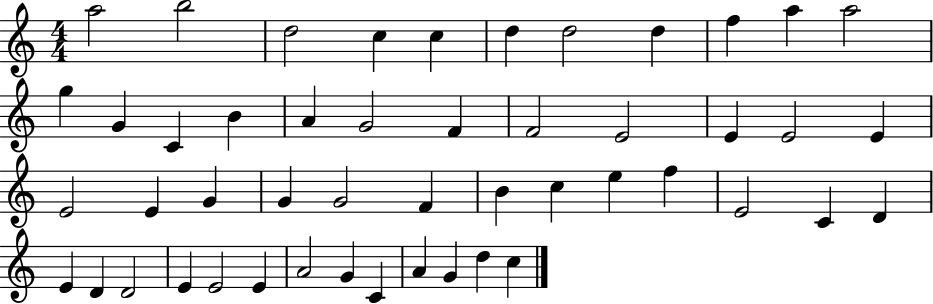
A5/h B5/h D5/h C5/q C5/q D5/q D5/h D5/q F5/q A5/q A5/h G5/q G4/q C4/q B4/q A4/q G4/h F4/q F4/h E4/h E4/q E4/h E4/q E4/h E4/q G4/q G4/q G4/h F4/q B4/q C5/q E5/q F5/q E4/h C4/q D4/q E4/q D4/q D4/h E4/q E4/h E4/q A4/h G4/q C4/q A4/q G4/q D5/q C5/q